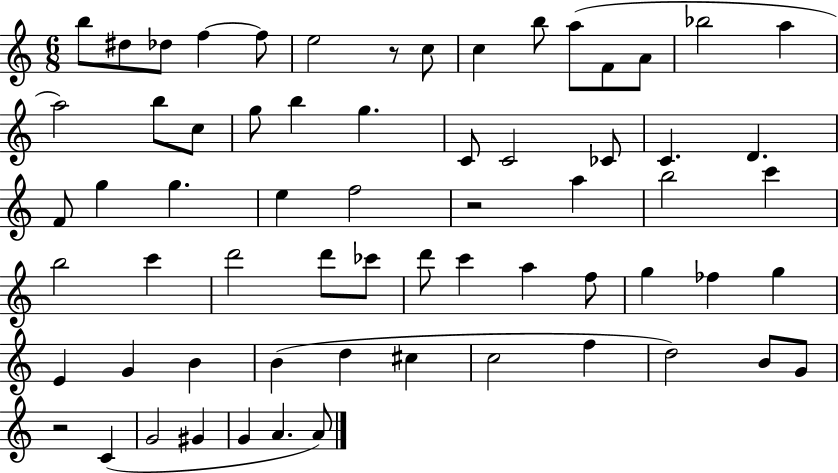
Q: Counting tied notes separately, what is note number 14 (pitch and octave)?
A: A5